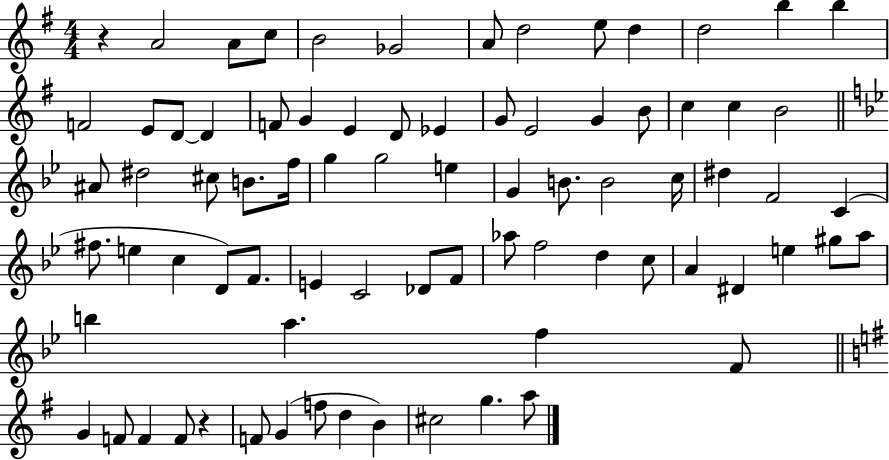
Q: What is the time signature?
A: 4/4